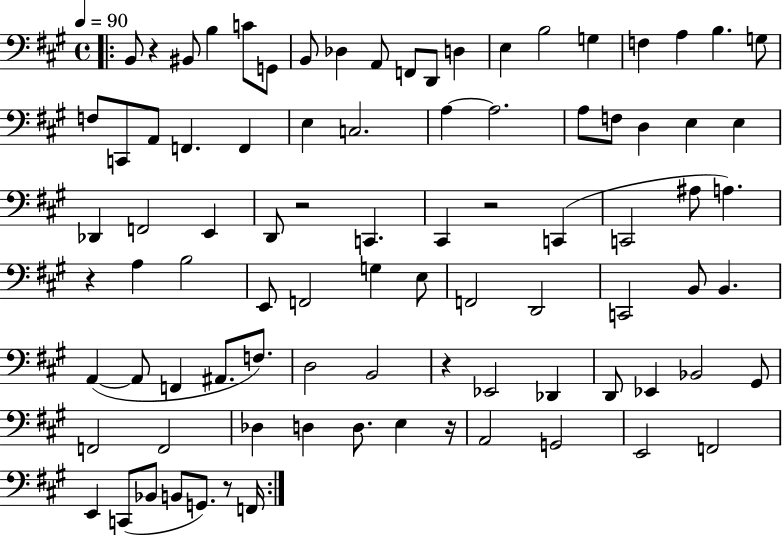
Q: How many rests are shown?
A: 7